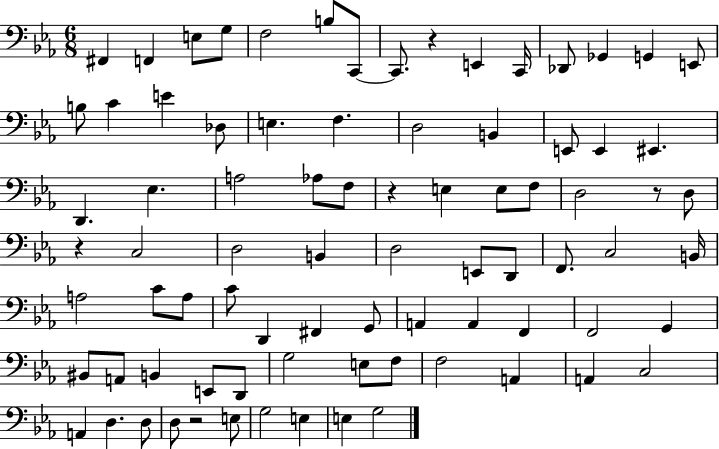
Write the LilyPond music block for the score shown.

{
  \clef bass
  \numericTimeSignature
  \time 6/8
  \key ees \major
  fis,4 f,4 e8 g8 | f2 b8 c,8~ | c,8. r4 e,4 c,16 | des,8 ges,4 g,4 e,8 | \break b8 c'4 e'4 des8 | e4. f4. | d2 b,4 | e,8 e,4 eis,4. | \break d,4. ees4. | a2 aes8 f8 | r4 e4 e8 f8 | d2 r8 d8 | \break r4 c2 | d2 b,4 | d2 e,8 d,8 | f,8. c2 b,16 | \break a2 c'8 a8 | c'8 d,4 fis,4 g,8 | a,4 a,4 f,4 | f,2 g,4 | \break bis,8 a,8 b,4 e,8 d,8 | g2 e8 f8 | f2 a,4 | a,4 c2 | \break a,4 d4. d8 | d8 r2 e8 | g2 e4 | e4 g2 | \break \bar "|."
}